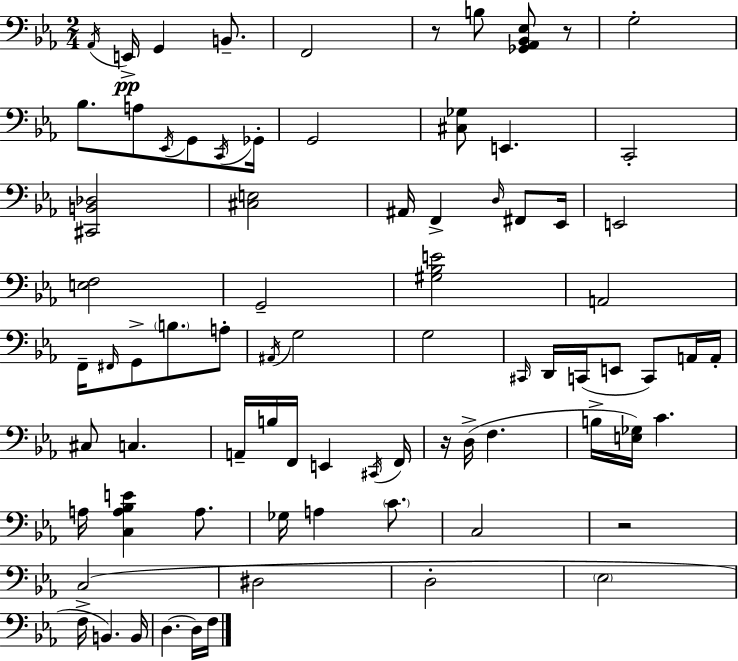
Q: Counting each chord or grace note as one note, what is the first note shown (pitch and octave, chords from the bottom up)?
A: Ab2